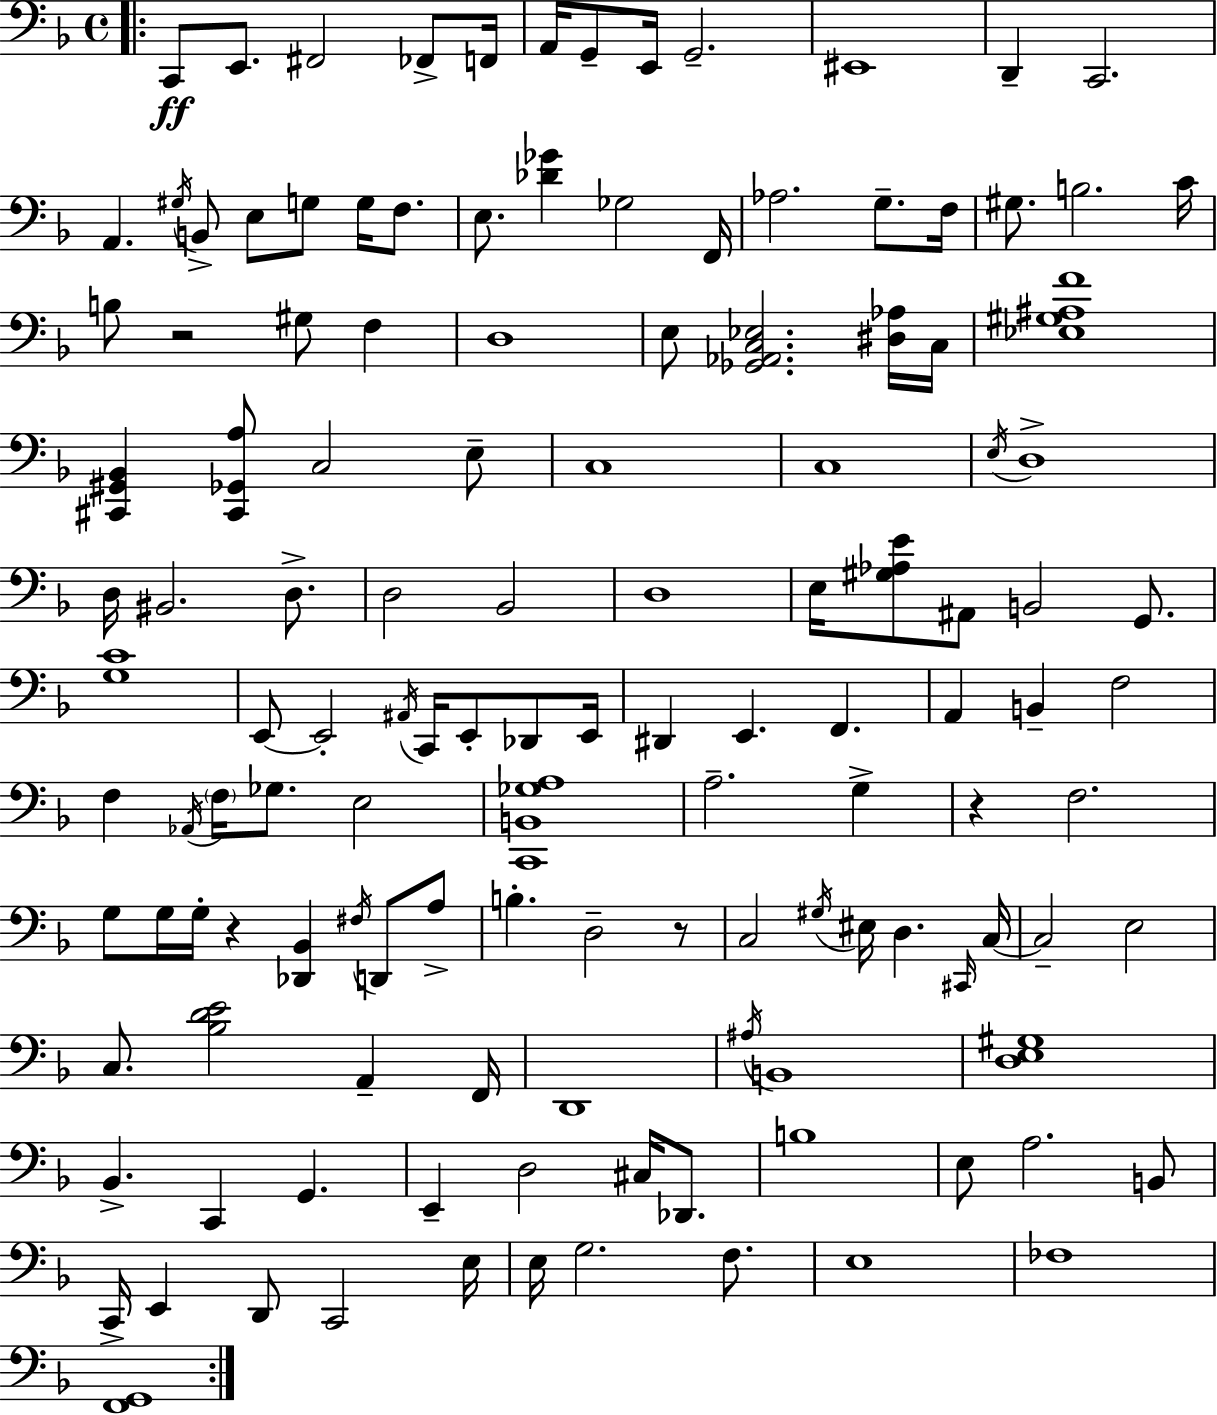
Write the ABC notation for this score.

X:1
T:
M:C
L:1/8
K:F clef=bass
|: !ff!C,, E,,3/2 ^F,,4 !accent!_F,, =F,,/2 | A,,/2 !tenuto!G,, E,,/2 !tenuto!G,,6 | ^E,,8 | !tenuto!D,,2 C,,6 |
A,,3 {/^G,/2} !accent!=B,, E, =G, =G,/2 F,3/2 | E,3/2 [_D_G]2 _G,4 F,,/2 | _A,6 !tenuto!G,3/2 F,/2 | ^G,3/2 =B,6 C/2 |
=B, z4 ^G, F,2 | D,8 | E, [_G,,_A,,C,_E,]6 [^D,_A,]/2 C,/2 | [_E,^G,^A,F]8 |
[^C,,^G,,B,,]2 [^C,,_G,,A,] =C,4 !tenuto!E, | C,8 | C,8 | {/E,/2} !accent!D,8 |
D,/2 ^B,,6 !accent!D,3/2 | D,4 B,,4 | D,8 | E,/2 [^G,_A,E] ^A,, =B,,4 =G,,3/2 |
[G,C]8 | E,,- .E,,4 {/^A,,/2} C,,/2 .E,, _D,, E,,/2 | ^D,,2 E,,3 F,,3 | A,,2 !tenuto!=B,,2 F,4 |
F,2 {/_A,,/2} F,/2 _G,3/2 E,4 | [C,,=B,,_G,A,]8 | !tenuto!A,6 !accent!G,2 | z2 F,6 |
G, G,/2 .G,/2 z2 [_D,,B,,]2 {/^F,/2} =D,, !accent!A, | .=B,3 !tenuto!D,4 z | C,4 {/^G,/2} ^E,/2 D,3 {^C,,/2} =C,/2- | !tenuto!C,4 E,4 |
C,3/2 [B,DE]4 !tenuto!A,,2 F,,/2 | D,,8 | {/^A,/2} =B,,8 | [D,E,^G,]8 |
!accent!B,,3 C,,2 G,,3 | !tenuto!E,,2 D,4 ^C,/2 _D,,3/2 | =B,8 | E, A,6 =B,, |
!accent!C,,/2 E,,2 D,, C,,4 E,/2 | E,/2 G,6 F,3/2 | E,8 | _F,8 |
[F,,G,,]8 :|